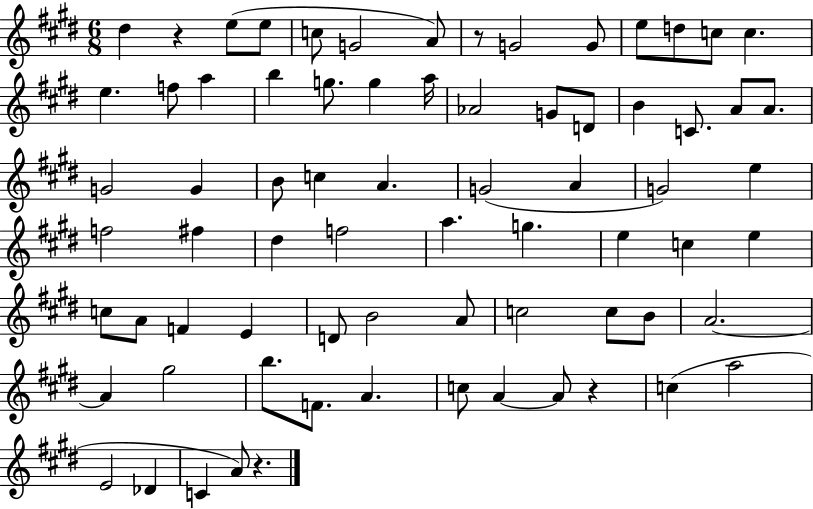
{
  \clef treble
  \numericTimeSignature
  \time 6/8
  \key e \major
  dis''4 r4 e''8( e''8 | c''8 g'2 a'8) | r8 g'2 g'8 | e''8 d''8 c''8 c''4. | \break e''4. f''8 a''4 | b''4 g''8. g''4 a''16 | aes'2 g'8 d'8 | b'4 c'8. a'8 a'8. | \break g'2 g'4 | b'8 c''4 a'4. | g'2( a'4 | g'2) e''4 | \break f''2 fis''4 | dis''4 f''2 | a''4. g''4. | e''4 c''4 e''4 | \break c''8 a'8 f'4 e'4 | d'8 b'2 a'8 | c''2 c''8 b'8 | a'2.~ | \break a'4 gis''2 | b''8. f'8. a'4. | c''8 a'4~ a'8 r4 | c''4( a''2 | \break e'2 des'4 | c'4 a'8) r4. | \bar "|."
}